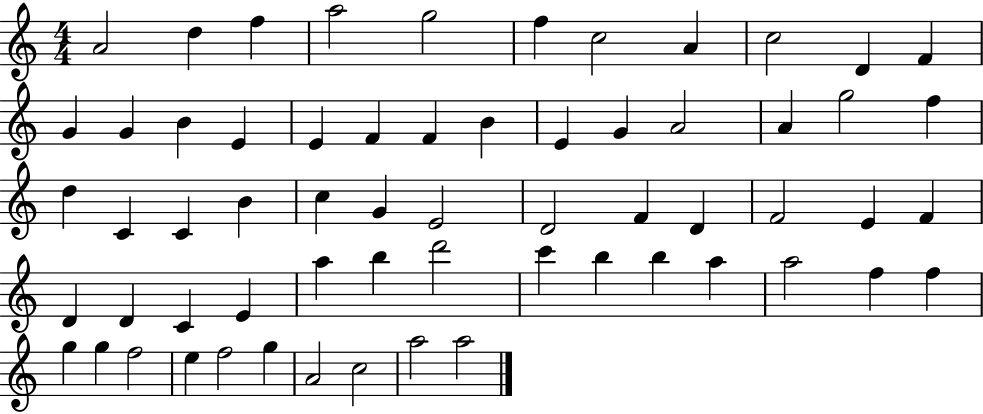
A4/h D5/q F5/q A5/h G5/h F5/q C5/h A4/q C5/h D4/q F4/q G4/q G4/q B4/q E4/q E4/q F4/q F4/q B4/q E4/q G4/q A4/h A4/q G5/h F5/q D5/q C4/q C4/q B4/q C5/q G4/q E4/h D4/h F4/q D4/q F4/h E4/q F4/q D4/q D4/q C4/q E4/q A5/q B5/q D6/h C6/q B5/q B5/q A5/q A5/h F5/q F5/q G5/q G5/q F5/h E5/q F5/h G5/q A4/h C5/h A5/h A5/h